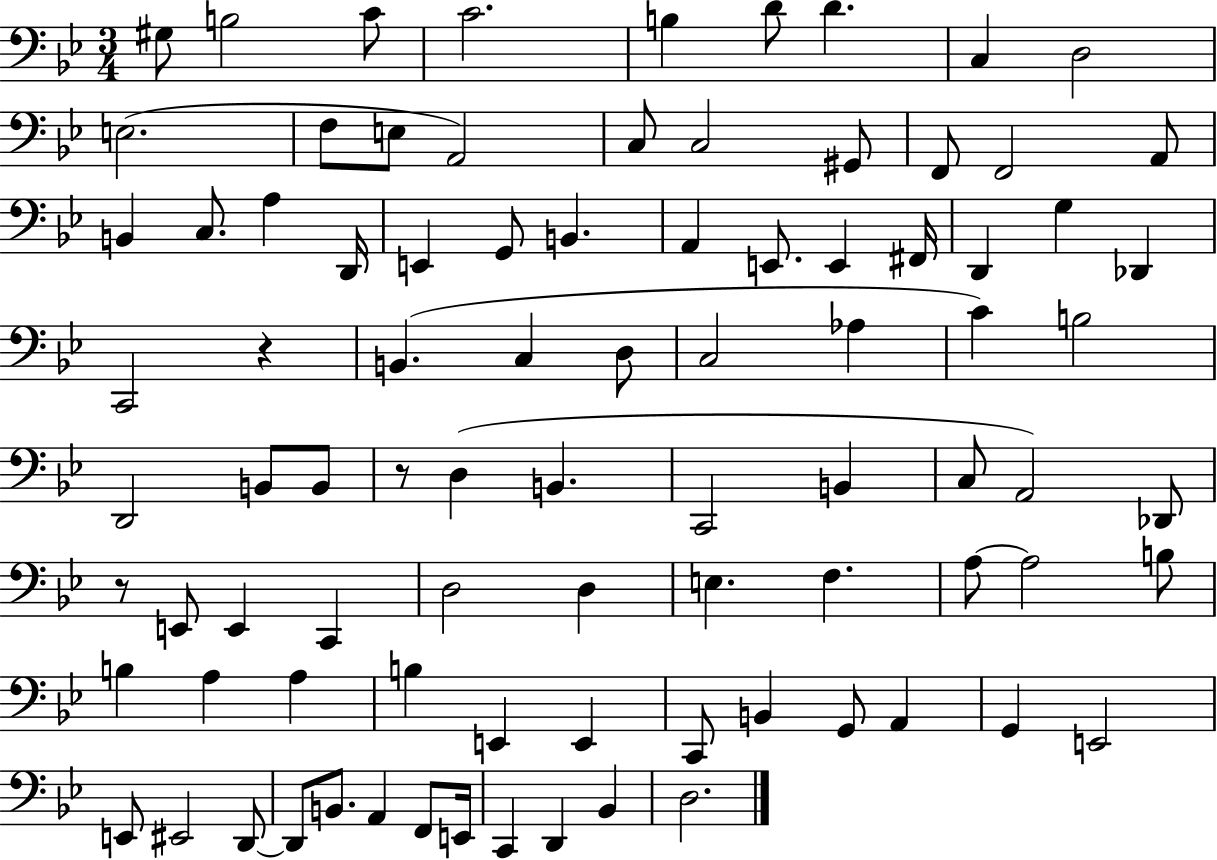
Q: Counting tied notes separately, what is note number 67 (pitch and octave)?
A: E2